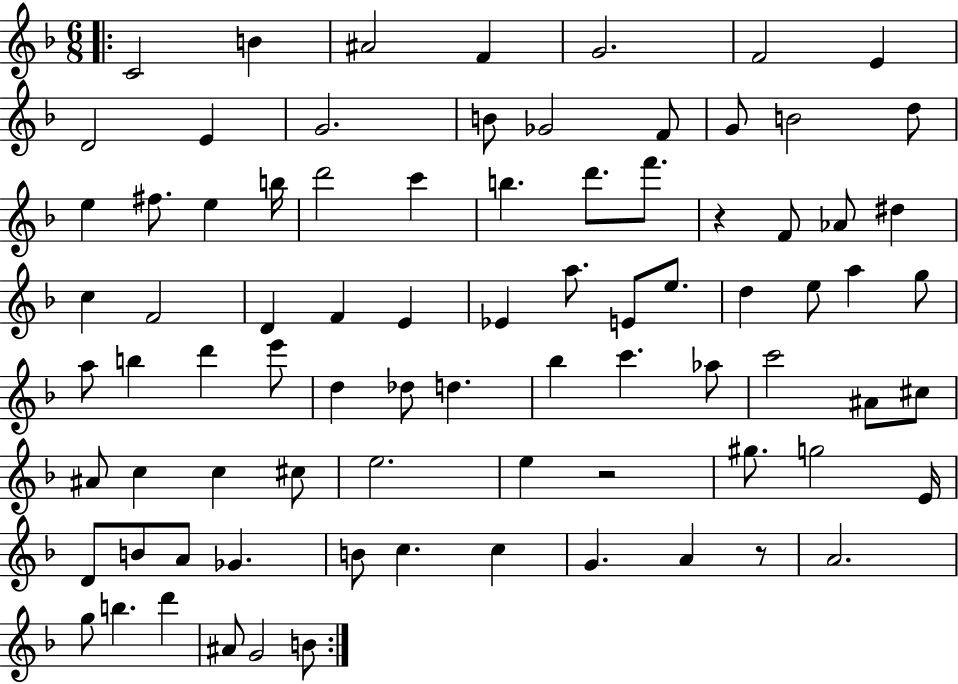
{
  \clef treble
  \numericTimeSignature
  \time 6/8
  \key f \major
  \repeat volta 2 { \bar ".|:" c'2 b'4 | ais'2 f'4 | g'2. | f'2 e'4 | \break d'2 e'4 | g'2. | b'8 ges'2 f'8 | g'8 b'2 d''8 | \break e''4 fis''8. e''4 b''16 | d'''2 c'''4 | b''4. d'''8. f'''8. | r4 f'8 aes'8 dis''4 | \break c''4 f'2 | d'4 f'4 e'4 | ees'4 a''8. e'8 e''8. | d''4 e''8 a''4 g''8 | \break a''8 b''4 d'''4 e'''8 | d''4 des''8 d''4. | bes''4 c'''4. aes''8 | c'''2 ais'8 cis''8 | \break ais'8 c''4 c''4 cis''8 | e''2. | e''4 r2 | gis''8. g''2 e'16 | \break d'8 b'8 a'8 ges'4. | b'8 c''4. c''4 | g'4. a'4 r8 | a'2. | \break g''8 b''4. d'''4 | ais'8 g'2 b'8 | }
}